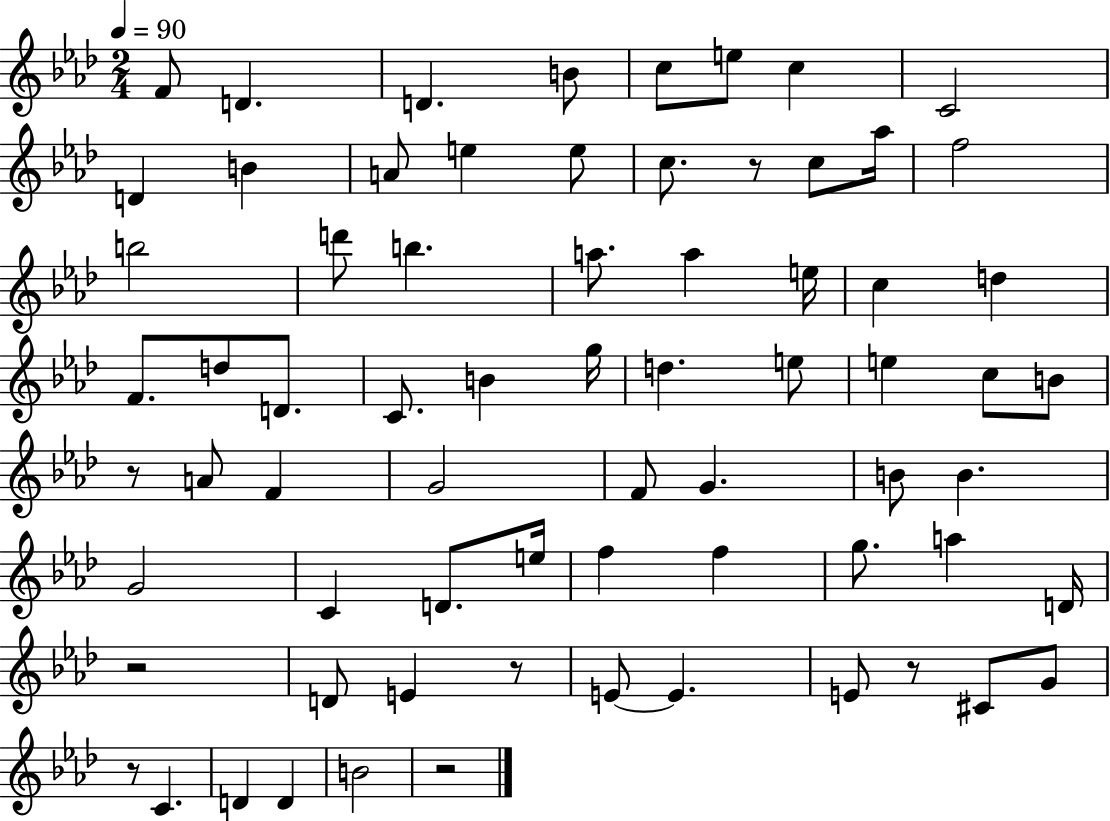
{
  \clef treble
  \numericTimeSignature
  \time 2/4
  \key aes \major
  \tempo 4 = 90
  f'8 d'4. | d'4. b'8 | c''8 e''8 c''4 | c'2 | \break d'4 b'4 | a'8 e''4 e''8 | c''8. r8 c''8 aes''16 | f''2 | \break b''2 | d'''8 b''4. | a''8. a''4 e''16 | c''4 d''4 | \break f'8. d''8 d'8. | c'8. b'4 g''16 | d''4. e''8 | e''4 c''8 b'8 | \break r8 a'8 f'4 | g'2 | f'8 g'4. | b'8 b'4. | \break g'2 | c'4 d'8. e''16 | f''4 f''4 | g''8. a''4 d'16 | \break r2 | d'8 e'4 r8 | e'8~ e'4. | e'8 r8 cis'8 g'8 | \break r8 c'4. | d'4 d'4 | b'2 | r2 | \break \bar "|."
}